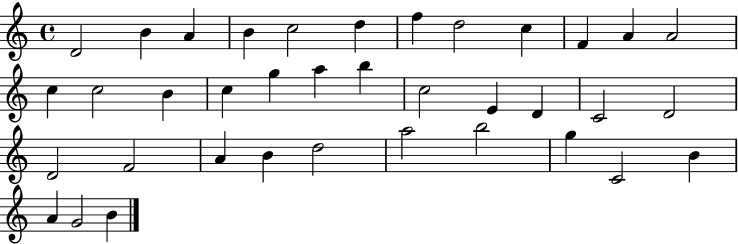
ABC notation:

X:1
T:
M:C
L:1/8
K:C
D4 B2 A2 | B2 c4 d2 | f2 d4 c2 | F2 A2 A4 |
c2 c4 B2 | c2 g2 a2 b2 | c4 E2 D2 | C4 D4 |
D4 F4 | A2 B2 d4 | a4 b4 | g2 C4 B2 |
A2 G4 B2 |]